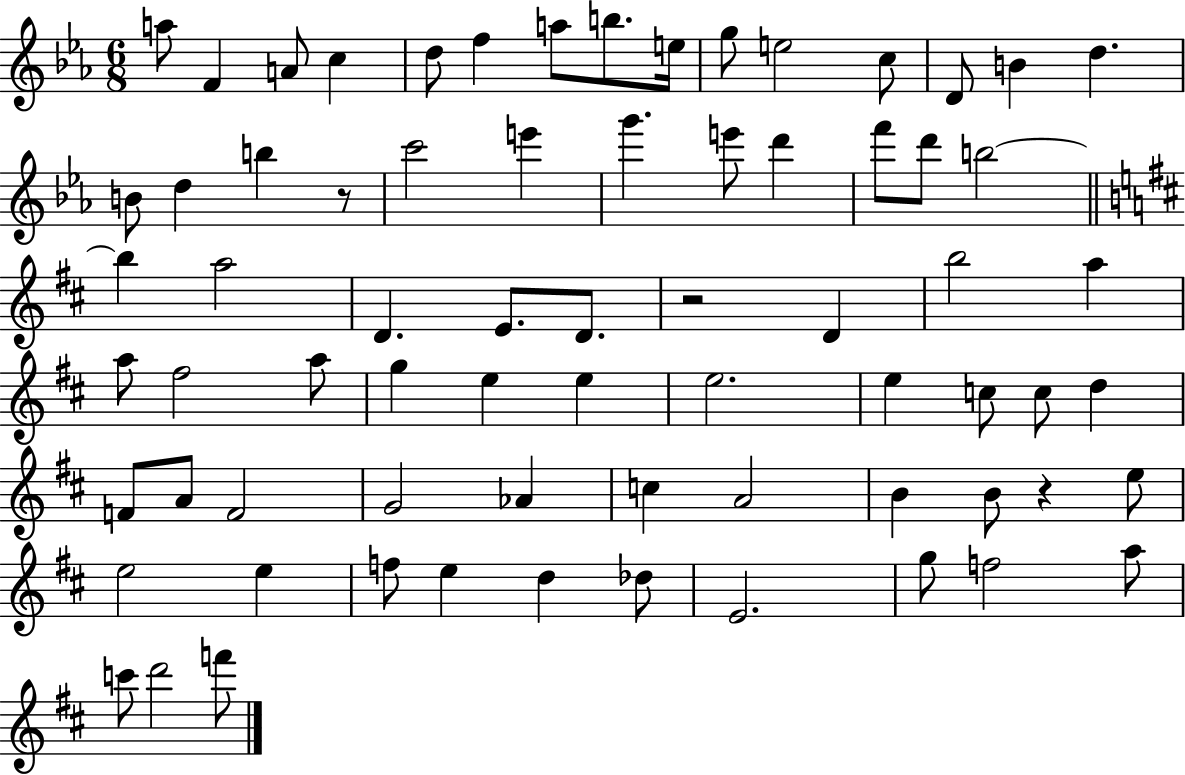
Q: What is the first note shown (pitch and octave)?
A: A5